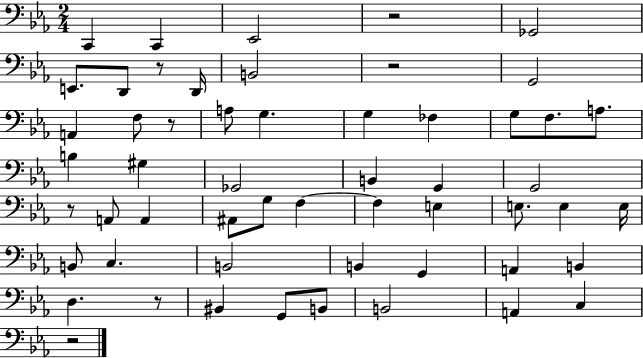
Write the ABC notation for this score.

X:1
T:
M:2/4
L:1/8
K:Eb clef=bass
C,,2 C,,2 | E,,4 | z4 | _G,,4 |
=E,,3/2 D,, z D,,/2 | =B,,4 | z4 | G,,4 |
=A,,2 F, z | =A, G,3 | G,2 _F,2 | G, F,3/2 =A,3/2 |
=B,2 ^G,2 | _G,,4 | =B,,2 G,,2 | G,,4 |
z =A,, =A,,2 | ^A,, G, F,2- | F,2 =E,2 | =E,3/2 =E,2 =E,/2 |
=B,, C,3 | =B,,4 | =B,,2 G,,2 | =A,,2 =B,,2 |
D,3 z | ^B,,2 G,, =B,, | =B,,4 | =A,,2 C,2 |
z4 |]